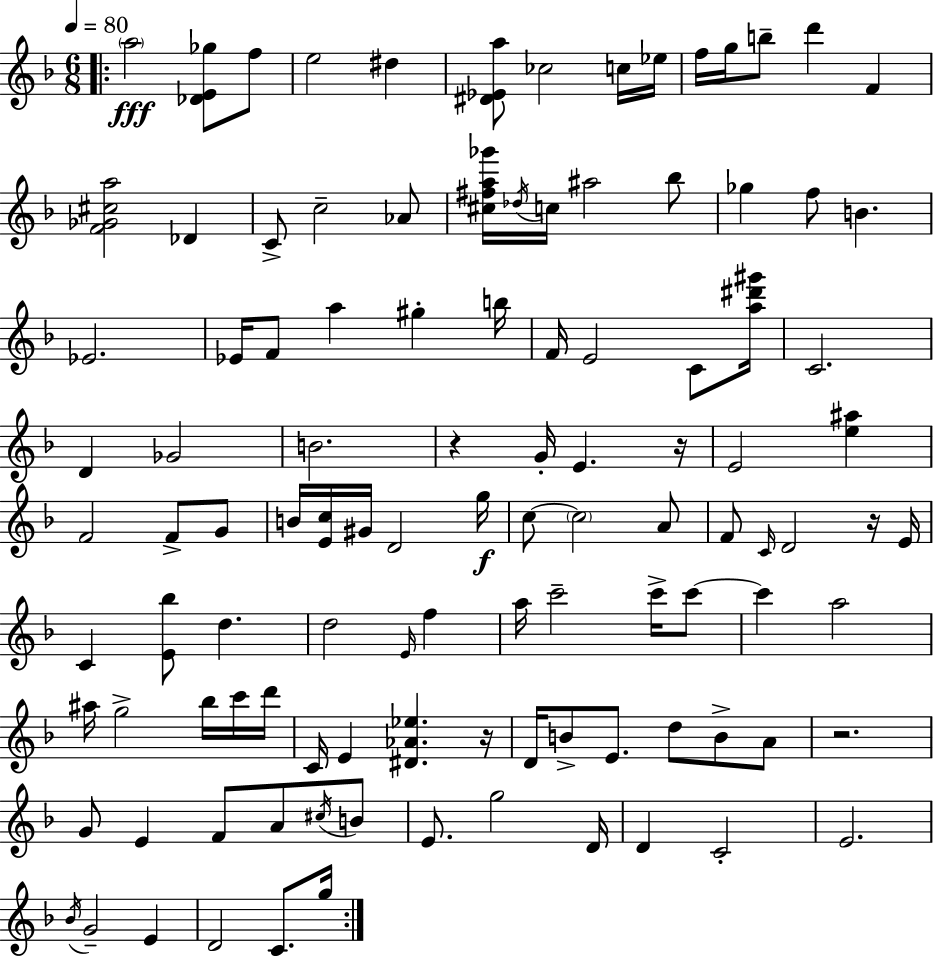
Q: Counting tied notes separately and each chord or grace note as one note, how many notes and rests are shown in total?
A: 109